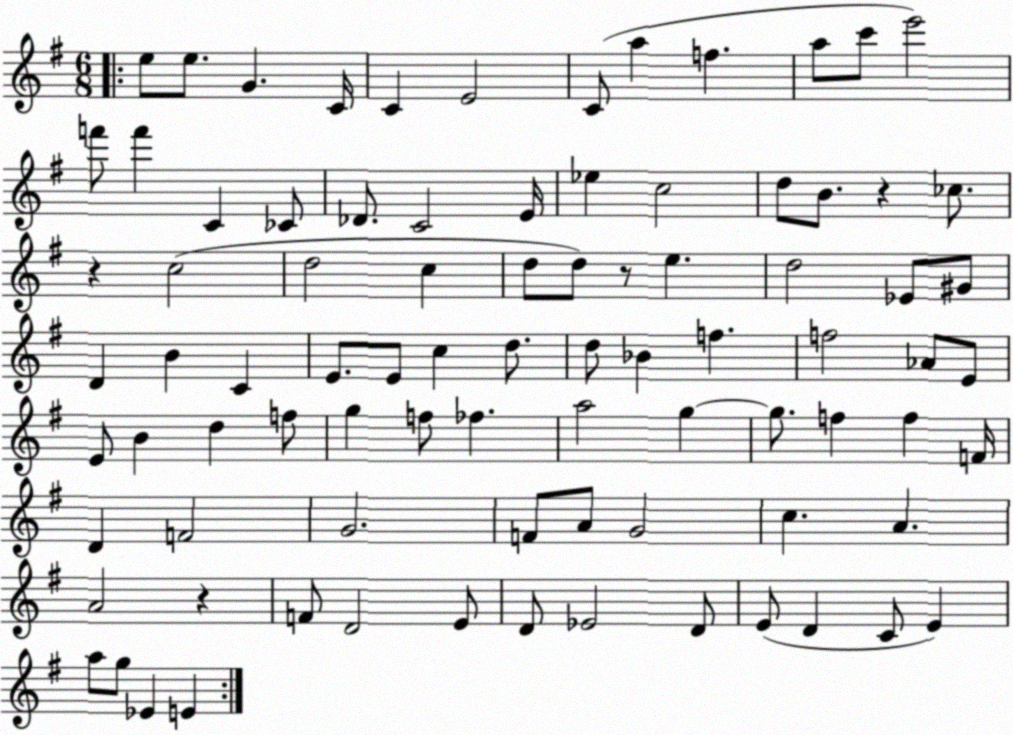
X:1
T:
M:6/8
L:1/8
K:G
|: e e3/2 G3 C/2 | C2 E4 | (C a2 =f3 | a c' e'4) |
=f' =f'2 C2 _C | _D3/2 C4 E/2 | _e2 c4 | d B3/2 z2 _c3/2 |
z2 (c4 | d4 c2 | d d) z e3 | d4 _E ^G |
D2 B2 C2 | E3/2 E c2 d3/2 | d _B2 =f3 | =f4 _A E |
E B2 d2 =f | g2 =f _f3 | a4 g2- | g3/2 =f2 =f2 =F/2 |
D2 =F4 | G6 | =F A G4 | c3 A3 |
A4 z2 | =F D4 E | D _E4 D | (E D2 C E2) |
a g _E2 =E2 :|